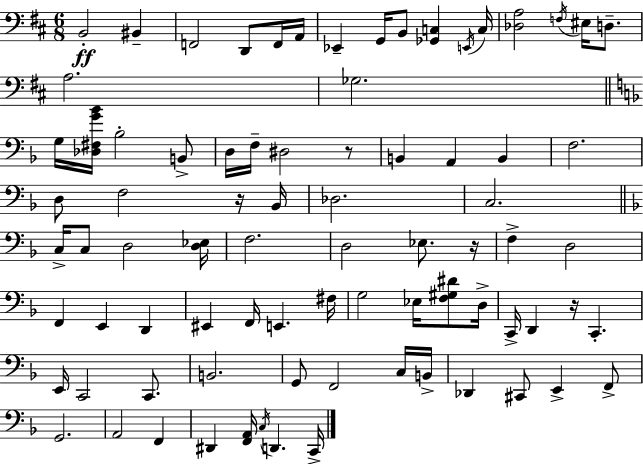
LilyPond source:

{
  \clef bass
  \numericTimeSignature
  \time 6/8
  \key d \major
  b,2-.\ff bis,4-- | f,2 d,8 f,16 a,16 | ees,4-- g,16 b,8 <ges, c>4 \acciaccatura { e,16 } c16 | <des a>2 \acciaccatura { f16 } eis16 d8.-- | \break a2. | ges2. | \bar "||" \break \key d \minor g16 <des fis g' bes'>16 bes2-. b,8-> | d16 f16-- dis2 r8 | b,4 a,4 b,4 | f2. | \break d8 f2 r16 bes,16 | des2. | c2. | \bar "||" \break \key d \minor c16-> c8 d2 <d ees>16 | f2. | d2 ees8. r16 | f4-> d2 | \break f,4 e,4 d,4 | eis,4 f,16 e,4. fis16 | g2 ees16 <f gis dis'>8 d16-> | c,16-> d,4 r16 c,4.-. | \break e,16 c,2 c,8. | b,2. | g,8 f,2 c16 b,16-> | des,4 cis,8 e,4-> f,8-> | \break g,2. | a,2 f,4 | dis,4 <f, a,>16 \acciaccatura { c16 } d,4. c,16-> | \bar "|."
}